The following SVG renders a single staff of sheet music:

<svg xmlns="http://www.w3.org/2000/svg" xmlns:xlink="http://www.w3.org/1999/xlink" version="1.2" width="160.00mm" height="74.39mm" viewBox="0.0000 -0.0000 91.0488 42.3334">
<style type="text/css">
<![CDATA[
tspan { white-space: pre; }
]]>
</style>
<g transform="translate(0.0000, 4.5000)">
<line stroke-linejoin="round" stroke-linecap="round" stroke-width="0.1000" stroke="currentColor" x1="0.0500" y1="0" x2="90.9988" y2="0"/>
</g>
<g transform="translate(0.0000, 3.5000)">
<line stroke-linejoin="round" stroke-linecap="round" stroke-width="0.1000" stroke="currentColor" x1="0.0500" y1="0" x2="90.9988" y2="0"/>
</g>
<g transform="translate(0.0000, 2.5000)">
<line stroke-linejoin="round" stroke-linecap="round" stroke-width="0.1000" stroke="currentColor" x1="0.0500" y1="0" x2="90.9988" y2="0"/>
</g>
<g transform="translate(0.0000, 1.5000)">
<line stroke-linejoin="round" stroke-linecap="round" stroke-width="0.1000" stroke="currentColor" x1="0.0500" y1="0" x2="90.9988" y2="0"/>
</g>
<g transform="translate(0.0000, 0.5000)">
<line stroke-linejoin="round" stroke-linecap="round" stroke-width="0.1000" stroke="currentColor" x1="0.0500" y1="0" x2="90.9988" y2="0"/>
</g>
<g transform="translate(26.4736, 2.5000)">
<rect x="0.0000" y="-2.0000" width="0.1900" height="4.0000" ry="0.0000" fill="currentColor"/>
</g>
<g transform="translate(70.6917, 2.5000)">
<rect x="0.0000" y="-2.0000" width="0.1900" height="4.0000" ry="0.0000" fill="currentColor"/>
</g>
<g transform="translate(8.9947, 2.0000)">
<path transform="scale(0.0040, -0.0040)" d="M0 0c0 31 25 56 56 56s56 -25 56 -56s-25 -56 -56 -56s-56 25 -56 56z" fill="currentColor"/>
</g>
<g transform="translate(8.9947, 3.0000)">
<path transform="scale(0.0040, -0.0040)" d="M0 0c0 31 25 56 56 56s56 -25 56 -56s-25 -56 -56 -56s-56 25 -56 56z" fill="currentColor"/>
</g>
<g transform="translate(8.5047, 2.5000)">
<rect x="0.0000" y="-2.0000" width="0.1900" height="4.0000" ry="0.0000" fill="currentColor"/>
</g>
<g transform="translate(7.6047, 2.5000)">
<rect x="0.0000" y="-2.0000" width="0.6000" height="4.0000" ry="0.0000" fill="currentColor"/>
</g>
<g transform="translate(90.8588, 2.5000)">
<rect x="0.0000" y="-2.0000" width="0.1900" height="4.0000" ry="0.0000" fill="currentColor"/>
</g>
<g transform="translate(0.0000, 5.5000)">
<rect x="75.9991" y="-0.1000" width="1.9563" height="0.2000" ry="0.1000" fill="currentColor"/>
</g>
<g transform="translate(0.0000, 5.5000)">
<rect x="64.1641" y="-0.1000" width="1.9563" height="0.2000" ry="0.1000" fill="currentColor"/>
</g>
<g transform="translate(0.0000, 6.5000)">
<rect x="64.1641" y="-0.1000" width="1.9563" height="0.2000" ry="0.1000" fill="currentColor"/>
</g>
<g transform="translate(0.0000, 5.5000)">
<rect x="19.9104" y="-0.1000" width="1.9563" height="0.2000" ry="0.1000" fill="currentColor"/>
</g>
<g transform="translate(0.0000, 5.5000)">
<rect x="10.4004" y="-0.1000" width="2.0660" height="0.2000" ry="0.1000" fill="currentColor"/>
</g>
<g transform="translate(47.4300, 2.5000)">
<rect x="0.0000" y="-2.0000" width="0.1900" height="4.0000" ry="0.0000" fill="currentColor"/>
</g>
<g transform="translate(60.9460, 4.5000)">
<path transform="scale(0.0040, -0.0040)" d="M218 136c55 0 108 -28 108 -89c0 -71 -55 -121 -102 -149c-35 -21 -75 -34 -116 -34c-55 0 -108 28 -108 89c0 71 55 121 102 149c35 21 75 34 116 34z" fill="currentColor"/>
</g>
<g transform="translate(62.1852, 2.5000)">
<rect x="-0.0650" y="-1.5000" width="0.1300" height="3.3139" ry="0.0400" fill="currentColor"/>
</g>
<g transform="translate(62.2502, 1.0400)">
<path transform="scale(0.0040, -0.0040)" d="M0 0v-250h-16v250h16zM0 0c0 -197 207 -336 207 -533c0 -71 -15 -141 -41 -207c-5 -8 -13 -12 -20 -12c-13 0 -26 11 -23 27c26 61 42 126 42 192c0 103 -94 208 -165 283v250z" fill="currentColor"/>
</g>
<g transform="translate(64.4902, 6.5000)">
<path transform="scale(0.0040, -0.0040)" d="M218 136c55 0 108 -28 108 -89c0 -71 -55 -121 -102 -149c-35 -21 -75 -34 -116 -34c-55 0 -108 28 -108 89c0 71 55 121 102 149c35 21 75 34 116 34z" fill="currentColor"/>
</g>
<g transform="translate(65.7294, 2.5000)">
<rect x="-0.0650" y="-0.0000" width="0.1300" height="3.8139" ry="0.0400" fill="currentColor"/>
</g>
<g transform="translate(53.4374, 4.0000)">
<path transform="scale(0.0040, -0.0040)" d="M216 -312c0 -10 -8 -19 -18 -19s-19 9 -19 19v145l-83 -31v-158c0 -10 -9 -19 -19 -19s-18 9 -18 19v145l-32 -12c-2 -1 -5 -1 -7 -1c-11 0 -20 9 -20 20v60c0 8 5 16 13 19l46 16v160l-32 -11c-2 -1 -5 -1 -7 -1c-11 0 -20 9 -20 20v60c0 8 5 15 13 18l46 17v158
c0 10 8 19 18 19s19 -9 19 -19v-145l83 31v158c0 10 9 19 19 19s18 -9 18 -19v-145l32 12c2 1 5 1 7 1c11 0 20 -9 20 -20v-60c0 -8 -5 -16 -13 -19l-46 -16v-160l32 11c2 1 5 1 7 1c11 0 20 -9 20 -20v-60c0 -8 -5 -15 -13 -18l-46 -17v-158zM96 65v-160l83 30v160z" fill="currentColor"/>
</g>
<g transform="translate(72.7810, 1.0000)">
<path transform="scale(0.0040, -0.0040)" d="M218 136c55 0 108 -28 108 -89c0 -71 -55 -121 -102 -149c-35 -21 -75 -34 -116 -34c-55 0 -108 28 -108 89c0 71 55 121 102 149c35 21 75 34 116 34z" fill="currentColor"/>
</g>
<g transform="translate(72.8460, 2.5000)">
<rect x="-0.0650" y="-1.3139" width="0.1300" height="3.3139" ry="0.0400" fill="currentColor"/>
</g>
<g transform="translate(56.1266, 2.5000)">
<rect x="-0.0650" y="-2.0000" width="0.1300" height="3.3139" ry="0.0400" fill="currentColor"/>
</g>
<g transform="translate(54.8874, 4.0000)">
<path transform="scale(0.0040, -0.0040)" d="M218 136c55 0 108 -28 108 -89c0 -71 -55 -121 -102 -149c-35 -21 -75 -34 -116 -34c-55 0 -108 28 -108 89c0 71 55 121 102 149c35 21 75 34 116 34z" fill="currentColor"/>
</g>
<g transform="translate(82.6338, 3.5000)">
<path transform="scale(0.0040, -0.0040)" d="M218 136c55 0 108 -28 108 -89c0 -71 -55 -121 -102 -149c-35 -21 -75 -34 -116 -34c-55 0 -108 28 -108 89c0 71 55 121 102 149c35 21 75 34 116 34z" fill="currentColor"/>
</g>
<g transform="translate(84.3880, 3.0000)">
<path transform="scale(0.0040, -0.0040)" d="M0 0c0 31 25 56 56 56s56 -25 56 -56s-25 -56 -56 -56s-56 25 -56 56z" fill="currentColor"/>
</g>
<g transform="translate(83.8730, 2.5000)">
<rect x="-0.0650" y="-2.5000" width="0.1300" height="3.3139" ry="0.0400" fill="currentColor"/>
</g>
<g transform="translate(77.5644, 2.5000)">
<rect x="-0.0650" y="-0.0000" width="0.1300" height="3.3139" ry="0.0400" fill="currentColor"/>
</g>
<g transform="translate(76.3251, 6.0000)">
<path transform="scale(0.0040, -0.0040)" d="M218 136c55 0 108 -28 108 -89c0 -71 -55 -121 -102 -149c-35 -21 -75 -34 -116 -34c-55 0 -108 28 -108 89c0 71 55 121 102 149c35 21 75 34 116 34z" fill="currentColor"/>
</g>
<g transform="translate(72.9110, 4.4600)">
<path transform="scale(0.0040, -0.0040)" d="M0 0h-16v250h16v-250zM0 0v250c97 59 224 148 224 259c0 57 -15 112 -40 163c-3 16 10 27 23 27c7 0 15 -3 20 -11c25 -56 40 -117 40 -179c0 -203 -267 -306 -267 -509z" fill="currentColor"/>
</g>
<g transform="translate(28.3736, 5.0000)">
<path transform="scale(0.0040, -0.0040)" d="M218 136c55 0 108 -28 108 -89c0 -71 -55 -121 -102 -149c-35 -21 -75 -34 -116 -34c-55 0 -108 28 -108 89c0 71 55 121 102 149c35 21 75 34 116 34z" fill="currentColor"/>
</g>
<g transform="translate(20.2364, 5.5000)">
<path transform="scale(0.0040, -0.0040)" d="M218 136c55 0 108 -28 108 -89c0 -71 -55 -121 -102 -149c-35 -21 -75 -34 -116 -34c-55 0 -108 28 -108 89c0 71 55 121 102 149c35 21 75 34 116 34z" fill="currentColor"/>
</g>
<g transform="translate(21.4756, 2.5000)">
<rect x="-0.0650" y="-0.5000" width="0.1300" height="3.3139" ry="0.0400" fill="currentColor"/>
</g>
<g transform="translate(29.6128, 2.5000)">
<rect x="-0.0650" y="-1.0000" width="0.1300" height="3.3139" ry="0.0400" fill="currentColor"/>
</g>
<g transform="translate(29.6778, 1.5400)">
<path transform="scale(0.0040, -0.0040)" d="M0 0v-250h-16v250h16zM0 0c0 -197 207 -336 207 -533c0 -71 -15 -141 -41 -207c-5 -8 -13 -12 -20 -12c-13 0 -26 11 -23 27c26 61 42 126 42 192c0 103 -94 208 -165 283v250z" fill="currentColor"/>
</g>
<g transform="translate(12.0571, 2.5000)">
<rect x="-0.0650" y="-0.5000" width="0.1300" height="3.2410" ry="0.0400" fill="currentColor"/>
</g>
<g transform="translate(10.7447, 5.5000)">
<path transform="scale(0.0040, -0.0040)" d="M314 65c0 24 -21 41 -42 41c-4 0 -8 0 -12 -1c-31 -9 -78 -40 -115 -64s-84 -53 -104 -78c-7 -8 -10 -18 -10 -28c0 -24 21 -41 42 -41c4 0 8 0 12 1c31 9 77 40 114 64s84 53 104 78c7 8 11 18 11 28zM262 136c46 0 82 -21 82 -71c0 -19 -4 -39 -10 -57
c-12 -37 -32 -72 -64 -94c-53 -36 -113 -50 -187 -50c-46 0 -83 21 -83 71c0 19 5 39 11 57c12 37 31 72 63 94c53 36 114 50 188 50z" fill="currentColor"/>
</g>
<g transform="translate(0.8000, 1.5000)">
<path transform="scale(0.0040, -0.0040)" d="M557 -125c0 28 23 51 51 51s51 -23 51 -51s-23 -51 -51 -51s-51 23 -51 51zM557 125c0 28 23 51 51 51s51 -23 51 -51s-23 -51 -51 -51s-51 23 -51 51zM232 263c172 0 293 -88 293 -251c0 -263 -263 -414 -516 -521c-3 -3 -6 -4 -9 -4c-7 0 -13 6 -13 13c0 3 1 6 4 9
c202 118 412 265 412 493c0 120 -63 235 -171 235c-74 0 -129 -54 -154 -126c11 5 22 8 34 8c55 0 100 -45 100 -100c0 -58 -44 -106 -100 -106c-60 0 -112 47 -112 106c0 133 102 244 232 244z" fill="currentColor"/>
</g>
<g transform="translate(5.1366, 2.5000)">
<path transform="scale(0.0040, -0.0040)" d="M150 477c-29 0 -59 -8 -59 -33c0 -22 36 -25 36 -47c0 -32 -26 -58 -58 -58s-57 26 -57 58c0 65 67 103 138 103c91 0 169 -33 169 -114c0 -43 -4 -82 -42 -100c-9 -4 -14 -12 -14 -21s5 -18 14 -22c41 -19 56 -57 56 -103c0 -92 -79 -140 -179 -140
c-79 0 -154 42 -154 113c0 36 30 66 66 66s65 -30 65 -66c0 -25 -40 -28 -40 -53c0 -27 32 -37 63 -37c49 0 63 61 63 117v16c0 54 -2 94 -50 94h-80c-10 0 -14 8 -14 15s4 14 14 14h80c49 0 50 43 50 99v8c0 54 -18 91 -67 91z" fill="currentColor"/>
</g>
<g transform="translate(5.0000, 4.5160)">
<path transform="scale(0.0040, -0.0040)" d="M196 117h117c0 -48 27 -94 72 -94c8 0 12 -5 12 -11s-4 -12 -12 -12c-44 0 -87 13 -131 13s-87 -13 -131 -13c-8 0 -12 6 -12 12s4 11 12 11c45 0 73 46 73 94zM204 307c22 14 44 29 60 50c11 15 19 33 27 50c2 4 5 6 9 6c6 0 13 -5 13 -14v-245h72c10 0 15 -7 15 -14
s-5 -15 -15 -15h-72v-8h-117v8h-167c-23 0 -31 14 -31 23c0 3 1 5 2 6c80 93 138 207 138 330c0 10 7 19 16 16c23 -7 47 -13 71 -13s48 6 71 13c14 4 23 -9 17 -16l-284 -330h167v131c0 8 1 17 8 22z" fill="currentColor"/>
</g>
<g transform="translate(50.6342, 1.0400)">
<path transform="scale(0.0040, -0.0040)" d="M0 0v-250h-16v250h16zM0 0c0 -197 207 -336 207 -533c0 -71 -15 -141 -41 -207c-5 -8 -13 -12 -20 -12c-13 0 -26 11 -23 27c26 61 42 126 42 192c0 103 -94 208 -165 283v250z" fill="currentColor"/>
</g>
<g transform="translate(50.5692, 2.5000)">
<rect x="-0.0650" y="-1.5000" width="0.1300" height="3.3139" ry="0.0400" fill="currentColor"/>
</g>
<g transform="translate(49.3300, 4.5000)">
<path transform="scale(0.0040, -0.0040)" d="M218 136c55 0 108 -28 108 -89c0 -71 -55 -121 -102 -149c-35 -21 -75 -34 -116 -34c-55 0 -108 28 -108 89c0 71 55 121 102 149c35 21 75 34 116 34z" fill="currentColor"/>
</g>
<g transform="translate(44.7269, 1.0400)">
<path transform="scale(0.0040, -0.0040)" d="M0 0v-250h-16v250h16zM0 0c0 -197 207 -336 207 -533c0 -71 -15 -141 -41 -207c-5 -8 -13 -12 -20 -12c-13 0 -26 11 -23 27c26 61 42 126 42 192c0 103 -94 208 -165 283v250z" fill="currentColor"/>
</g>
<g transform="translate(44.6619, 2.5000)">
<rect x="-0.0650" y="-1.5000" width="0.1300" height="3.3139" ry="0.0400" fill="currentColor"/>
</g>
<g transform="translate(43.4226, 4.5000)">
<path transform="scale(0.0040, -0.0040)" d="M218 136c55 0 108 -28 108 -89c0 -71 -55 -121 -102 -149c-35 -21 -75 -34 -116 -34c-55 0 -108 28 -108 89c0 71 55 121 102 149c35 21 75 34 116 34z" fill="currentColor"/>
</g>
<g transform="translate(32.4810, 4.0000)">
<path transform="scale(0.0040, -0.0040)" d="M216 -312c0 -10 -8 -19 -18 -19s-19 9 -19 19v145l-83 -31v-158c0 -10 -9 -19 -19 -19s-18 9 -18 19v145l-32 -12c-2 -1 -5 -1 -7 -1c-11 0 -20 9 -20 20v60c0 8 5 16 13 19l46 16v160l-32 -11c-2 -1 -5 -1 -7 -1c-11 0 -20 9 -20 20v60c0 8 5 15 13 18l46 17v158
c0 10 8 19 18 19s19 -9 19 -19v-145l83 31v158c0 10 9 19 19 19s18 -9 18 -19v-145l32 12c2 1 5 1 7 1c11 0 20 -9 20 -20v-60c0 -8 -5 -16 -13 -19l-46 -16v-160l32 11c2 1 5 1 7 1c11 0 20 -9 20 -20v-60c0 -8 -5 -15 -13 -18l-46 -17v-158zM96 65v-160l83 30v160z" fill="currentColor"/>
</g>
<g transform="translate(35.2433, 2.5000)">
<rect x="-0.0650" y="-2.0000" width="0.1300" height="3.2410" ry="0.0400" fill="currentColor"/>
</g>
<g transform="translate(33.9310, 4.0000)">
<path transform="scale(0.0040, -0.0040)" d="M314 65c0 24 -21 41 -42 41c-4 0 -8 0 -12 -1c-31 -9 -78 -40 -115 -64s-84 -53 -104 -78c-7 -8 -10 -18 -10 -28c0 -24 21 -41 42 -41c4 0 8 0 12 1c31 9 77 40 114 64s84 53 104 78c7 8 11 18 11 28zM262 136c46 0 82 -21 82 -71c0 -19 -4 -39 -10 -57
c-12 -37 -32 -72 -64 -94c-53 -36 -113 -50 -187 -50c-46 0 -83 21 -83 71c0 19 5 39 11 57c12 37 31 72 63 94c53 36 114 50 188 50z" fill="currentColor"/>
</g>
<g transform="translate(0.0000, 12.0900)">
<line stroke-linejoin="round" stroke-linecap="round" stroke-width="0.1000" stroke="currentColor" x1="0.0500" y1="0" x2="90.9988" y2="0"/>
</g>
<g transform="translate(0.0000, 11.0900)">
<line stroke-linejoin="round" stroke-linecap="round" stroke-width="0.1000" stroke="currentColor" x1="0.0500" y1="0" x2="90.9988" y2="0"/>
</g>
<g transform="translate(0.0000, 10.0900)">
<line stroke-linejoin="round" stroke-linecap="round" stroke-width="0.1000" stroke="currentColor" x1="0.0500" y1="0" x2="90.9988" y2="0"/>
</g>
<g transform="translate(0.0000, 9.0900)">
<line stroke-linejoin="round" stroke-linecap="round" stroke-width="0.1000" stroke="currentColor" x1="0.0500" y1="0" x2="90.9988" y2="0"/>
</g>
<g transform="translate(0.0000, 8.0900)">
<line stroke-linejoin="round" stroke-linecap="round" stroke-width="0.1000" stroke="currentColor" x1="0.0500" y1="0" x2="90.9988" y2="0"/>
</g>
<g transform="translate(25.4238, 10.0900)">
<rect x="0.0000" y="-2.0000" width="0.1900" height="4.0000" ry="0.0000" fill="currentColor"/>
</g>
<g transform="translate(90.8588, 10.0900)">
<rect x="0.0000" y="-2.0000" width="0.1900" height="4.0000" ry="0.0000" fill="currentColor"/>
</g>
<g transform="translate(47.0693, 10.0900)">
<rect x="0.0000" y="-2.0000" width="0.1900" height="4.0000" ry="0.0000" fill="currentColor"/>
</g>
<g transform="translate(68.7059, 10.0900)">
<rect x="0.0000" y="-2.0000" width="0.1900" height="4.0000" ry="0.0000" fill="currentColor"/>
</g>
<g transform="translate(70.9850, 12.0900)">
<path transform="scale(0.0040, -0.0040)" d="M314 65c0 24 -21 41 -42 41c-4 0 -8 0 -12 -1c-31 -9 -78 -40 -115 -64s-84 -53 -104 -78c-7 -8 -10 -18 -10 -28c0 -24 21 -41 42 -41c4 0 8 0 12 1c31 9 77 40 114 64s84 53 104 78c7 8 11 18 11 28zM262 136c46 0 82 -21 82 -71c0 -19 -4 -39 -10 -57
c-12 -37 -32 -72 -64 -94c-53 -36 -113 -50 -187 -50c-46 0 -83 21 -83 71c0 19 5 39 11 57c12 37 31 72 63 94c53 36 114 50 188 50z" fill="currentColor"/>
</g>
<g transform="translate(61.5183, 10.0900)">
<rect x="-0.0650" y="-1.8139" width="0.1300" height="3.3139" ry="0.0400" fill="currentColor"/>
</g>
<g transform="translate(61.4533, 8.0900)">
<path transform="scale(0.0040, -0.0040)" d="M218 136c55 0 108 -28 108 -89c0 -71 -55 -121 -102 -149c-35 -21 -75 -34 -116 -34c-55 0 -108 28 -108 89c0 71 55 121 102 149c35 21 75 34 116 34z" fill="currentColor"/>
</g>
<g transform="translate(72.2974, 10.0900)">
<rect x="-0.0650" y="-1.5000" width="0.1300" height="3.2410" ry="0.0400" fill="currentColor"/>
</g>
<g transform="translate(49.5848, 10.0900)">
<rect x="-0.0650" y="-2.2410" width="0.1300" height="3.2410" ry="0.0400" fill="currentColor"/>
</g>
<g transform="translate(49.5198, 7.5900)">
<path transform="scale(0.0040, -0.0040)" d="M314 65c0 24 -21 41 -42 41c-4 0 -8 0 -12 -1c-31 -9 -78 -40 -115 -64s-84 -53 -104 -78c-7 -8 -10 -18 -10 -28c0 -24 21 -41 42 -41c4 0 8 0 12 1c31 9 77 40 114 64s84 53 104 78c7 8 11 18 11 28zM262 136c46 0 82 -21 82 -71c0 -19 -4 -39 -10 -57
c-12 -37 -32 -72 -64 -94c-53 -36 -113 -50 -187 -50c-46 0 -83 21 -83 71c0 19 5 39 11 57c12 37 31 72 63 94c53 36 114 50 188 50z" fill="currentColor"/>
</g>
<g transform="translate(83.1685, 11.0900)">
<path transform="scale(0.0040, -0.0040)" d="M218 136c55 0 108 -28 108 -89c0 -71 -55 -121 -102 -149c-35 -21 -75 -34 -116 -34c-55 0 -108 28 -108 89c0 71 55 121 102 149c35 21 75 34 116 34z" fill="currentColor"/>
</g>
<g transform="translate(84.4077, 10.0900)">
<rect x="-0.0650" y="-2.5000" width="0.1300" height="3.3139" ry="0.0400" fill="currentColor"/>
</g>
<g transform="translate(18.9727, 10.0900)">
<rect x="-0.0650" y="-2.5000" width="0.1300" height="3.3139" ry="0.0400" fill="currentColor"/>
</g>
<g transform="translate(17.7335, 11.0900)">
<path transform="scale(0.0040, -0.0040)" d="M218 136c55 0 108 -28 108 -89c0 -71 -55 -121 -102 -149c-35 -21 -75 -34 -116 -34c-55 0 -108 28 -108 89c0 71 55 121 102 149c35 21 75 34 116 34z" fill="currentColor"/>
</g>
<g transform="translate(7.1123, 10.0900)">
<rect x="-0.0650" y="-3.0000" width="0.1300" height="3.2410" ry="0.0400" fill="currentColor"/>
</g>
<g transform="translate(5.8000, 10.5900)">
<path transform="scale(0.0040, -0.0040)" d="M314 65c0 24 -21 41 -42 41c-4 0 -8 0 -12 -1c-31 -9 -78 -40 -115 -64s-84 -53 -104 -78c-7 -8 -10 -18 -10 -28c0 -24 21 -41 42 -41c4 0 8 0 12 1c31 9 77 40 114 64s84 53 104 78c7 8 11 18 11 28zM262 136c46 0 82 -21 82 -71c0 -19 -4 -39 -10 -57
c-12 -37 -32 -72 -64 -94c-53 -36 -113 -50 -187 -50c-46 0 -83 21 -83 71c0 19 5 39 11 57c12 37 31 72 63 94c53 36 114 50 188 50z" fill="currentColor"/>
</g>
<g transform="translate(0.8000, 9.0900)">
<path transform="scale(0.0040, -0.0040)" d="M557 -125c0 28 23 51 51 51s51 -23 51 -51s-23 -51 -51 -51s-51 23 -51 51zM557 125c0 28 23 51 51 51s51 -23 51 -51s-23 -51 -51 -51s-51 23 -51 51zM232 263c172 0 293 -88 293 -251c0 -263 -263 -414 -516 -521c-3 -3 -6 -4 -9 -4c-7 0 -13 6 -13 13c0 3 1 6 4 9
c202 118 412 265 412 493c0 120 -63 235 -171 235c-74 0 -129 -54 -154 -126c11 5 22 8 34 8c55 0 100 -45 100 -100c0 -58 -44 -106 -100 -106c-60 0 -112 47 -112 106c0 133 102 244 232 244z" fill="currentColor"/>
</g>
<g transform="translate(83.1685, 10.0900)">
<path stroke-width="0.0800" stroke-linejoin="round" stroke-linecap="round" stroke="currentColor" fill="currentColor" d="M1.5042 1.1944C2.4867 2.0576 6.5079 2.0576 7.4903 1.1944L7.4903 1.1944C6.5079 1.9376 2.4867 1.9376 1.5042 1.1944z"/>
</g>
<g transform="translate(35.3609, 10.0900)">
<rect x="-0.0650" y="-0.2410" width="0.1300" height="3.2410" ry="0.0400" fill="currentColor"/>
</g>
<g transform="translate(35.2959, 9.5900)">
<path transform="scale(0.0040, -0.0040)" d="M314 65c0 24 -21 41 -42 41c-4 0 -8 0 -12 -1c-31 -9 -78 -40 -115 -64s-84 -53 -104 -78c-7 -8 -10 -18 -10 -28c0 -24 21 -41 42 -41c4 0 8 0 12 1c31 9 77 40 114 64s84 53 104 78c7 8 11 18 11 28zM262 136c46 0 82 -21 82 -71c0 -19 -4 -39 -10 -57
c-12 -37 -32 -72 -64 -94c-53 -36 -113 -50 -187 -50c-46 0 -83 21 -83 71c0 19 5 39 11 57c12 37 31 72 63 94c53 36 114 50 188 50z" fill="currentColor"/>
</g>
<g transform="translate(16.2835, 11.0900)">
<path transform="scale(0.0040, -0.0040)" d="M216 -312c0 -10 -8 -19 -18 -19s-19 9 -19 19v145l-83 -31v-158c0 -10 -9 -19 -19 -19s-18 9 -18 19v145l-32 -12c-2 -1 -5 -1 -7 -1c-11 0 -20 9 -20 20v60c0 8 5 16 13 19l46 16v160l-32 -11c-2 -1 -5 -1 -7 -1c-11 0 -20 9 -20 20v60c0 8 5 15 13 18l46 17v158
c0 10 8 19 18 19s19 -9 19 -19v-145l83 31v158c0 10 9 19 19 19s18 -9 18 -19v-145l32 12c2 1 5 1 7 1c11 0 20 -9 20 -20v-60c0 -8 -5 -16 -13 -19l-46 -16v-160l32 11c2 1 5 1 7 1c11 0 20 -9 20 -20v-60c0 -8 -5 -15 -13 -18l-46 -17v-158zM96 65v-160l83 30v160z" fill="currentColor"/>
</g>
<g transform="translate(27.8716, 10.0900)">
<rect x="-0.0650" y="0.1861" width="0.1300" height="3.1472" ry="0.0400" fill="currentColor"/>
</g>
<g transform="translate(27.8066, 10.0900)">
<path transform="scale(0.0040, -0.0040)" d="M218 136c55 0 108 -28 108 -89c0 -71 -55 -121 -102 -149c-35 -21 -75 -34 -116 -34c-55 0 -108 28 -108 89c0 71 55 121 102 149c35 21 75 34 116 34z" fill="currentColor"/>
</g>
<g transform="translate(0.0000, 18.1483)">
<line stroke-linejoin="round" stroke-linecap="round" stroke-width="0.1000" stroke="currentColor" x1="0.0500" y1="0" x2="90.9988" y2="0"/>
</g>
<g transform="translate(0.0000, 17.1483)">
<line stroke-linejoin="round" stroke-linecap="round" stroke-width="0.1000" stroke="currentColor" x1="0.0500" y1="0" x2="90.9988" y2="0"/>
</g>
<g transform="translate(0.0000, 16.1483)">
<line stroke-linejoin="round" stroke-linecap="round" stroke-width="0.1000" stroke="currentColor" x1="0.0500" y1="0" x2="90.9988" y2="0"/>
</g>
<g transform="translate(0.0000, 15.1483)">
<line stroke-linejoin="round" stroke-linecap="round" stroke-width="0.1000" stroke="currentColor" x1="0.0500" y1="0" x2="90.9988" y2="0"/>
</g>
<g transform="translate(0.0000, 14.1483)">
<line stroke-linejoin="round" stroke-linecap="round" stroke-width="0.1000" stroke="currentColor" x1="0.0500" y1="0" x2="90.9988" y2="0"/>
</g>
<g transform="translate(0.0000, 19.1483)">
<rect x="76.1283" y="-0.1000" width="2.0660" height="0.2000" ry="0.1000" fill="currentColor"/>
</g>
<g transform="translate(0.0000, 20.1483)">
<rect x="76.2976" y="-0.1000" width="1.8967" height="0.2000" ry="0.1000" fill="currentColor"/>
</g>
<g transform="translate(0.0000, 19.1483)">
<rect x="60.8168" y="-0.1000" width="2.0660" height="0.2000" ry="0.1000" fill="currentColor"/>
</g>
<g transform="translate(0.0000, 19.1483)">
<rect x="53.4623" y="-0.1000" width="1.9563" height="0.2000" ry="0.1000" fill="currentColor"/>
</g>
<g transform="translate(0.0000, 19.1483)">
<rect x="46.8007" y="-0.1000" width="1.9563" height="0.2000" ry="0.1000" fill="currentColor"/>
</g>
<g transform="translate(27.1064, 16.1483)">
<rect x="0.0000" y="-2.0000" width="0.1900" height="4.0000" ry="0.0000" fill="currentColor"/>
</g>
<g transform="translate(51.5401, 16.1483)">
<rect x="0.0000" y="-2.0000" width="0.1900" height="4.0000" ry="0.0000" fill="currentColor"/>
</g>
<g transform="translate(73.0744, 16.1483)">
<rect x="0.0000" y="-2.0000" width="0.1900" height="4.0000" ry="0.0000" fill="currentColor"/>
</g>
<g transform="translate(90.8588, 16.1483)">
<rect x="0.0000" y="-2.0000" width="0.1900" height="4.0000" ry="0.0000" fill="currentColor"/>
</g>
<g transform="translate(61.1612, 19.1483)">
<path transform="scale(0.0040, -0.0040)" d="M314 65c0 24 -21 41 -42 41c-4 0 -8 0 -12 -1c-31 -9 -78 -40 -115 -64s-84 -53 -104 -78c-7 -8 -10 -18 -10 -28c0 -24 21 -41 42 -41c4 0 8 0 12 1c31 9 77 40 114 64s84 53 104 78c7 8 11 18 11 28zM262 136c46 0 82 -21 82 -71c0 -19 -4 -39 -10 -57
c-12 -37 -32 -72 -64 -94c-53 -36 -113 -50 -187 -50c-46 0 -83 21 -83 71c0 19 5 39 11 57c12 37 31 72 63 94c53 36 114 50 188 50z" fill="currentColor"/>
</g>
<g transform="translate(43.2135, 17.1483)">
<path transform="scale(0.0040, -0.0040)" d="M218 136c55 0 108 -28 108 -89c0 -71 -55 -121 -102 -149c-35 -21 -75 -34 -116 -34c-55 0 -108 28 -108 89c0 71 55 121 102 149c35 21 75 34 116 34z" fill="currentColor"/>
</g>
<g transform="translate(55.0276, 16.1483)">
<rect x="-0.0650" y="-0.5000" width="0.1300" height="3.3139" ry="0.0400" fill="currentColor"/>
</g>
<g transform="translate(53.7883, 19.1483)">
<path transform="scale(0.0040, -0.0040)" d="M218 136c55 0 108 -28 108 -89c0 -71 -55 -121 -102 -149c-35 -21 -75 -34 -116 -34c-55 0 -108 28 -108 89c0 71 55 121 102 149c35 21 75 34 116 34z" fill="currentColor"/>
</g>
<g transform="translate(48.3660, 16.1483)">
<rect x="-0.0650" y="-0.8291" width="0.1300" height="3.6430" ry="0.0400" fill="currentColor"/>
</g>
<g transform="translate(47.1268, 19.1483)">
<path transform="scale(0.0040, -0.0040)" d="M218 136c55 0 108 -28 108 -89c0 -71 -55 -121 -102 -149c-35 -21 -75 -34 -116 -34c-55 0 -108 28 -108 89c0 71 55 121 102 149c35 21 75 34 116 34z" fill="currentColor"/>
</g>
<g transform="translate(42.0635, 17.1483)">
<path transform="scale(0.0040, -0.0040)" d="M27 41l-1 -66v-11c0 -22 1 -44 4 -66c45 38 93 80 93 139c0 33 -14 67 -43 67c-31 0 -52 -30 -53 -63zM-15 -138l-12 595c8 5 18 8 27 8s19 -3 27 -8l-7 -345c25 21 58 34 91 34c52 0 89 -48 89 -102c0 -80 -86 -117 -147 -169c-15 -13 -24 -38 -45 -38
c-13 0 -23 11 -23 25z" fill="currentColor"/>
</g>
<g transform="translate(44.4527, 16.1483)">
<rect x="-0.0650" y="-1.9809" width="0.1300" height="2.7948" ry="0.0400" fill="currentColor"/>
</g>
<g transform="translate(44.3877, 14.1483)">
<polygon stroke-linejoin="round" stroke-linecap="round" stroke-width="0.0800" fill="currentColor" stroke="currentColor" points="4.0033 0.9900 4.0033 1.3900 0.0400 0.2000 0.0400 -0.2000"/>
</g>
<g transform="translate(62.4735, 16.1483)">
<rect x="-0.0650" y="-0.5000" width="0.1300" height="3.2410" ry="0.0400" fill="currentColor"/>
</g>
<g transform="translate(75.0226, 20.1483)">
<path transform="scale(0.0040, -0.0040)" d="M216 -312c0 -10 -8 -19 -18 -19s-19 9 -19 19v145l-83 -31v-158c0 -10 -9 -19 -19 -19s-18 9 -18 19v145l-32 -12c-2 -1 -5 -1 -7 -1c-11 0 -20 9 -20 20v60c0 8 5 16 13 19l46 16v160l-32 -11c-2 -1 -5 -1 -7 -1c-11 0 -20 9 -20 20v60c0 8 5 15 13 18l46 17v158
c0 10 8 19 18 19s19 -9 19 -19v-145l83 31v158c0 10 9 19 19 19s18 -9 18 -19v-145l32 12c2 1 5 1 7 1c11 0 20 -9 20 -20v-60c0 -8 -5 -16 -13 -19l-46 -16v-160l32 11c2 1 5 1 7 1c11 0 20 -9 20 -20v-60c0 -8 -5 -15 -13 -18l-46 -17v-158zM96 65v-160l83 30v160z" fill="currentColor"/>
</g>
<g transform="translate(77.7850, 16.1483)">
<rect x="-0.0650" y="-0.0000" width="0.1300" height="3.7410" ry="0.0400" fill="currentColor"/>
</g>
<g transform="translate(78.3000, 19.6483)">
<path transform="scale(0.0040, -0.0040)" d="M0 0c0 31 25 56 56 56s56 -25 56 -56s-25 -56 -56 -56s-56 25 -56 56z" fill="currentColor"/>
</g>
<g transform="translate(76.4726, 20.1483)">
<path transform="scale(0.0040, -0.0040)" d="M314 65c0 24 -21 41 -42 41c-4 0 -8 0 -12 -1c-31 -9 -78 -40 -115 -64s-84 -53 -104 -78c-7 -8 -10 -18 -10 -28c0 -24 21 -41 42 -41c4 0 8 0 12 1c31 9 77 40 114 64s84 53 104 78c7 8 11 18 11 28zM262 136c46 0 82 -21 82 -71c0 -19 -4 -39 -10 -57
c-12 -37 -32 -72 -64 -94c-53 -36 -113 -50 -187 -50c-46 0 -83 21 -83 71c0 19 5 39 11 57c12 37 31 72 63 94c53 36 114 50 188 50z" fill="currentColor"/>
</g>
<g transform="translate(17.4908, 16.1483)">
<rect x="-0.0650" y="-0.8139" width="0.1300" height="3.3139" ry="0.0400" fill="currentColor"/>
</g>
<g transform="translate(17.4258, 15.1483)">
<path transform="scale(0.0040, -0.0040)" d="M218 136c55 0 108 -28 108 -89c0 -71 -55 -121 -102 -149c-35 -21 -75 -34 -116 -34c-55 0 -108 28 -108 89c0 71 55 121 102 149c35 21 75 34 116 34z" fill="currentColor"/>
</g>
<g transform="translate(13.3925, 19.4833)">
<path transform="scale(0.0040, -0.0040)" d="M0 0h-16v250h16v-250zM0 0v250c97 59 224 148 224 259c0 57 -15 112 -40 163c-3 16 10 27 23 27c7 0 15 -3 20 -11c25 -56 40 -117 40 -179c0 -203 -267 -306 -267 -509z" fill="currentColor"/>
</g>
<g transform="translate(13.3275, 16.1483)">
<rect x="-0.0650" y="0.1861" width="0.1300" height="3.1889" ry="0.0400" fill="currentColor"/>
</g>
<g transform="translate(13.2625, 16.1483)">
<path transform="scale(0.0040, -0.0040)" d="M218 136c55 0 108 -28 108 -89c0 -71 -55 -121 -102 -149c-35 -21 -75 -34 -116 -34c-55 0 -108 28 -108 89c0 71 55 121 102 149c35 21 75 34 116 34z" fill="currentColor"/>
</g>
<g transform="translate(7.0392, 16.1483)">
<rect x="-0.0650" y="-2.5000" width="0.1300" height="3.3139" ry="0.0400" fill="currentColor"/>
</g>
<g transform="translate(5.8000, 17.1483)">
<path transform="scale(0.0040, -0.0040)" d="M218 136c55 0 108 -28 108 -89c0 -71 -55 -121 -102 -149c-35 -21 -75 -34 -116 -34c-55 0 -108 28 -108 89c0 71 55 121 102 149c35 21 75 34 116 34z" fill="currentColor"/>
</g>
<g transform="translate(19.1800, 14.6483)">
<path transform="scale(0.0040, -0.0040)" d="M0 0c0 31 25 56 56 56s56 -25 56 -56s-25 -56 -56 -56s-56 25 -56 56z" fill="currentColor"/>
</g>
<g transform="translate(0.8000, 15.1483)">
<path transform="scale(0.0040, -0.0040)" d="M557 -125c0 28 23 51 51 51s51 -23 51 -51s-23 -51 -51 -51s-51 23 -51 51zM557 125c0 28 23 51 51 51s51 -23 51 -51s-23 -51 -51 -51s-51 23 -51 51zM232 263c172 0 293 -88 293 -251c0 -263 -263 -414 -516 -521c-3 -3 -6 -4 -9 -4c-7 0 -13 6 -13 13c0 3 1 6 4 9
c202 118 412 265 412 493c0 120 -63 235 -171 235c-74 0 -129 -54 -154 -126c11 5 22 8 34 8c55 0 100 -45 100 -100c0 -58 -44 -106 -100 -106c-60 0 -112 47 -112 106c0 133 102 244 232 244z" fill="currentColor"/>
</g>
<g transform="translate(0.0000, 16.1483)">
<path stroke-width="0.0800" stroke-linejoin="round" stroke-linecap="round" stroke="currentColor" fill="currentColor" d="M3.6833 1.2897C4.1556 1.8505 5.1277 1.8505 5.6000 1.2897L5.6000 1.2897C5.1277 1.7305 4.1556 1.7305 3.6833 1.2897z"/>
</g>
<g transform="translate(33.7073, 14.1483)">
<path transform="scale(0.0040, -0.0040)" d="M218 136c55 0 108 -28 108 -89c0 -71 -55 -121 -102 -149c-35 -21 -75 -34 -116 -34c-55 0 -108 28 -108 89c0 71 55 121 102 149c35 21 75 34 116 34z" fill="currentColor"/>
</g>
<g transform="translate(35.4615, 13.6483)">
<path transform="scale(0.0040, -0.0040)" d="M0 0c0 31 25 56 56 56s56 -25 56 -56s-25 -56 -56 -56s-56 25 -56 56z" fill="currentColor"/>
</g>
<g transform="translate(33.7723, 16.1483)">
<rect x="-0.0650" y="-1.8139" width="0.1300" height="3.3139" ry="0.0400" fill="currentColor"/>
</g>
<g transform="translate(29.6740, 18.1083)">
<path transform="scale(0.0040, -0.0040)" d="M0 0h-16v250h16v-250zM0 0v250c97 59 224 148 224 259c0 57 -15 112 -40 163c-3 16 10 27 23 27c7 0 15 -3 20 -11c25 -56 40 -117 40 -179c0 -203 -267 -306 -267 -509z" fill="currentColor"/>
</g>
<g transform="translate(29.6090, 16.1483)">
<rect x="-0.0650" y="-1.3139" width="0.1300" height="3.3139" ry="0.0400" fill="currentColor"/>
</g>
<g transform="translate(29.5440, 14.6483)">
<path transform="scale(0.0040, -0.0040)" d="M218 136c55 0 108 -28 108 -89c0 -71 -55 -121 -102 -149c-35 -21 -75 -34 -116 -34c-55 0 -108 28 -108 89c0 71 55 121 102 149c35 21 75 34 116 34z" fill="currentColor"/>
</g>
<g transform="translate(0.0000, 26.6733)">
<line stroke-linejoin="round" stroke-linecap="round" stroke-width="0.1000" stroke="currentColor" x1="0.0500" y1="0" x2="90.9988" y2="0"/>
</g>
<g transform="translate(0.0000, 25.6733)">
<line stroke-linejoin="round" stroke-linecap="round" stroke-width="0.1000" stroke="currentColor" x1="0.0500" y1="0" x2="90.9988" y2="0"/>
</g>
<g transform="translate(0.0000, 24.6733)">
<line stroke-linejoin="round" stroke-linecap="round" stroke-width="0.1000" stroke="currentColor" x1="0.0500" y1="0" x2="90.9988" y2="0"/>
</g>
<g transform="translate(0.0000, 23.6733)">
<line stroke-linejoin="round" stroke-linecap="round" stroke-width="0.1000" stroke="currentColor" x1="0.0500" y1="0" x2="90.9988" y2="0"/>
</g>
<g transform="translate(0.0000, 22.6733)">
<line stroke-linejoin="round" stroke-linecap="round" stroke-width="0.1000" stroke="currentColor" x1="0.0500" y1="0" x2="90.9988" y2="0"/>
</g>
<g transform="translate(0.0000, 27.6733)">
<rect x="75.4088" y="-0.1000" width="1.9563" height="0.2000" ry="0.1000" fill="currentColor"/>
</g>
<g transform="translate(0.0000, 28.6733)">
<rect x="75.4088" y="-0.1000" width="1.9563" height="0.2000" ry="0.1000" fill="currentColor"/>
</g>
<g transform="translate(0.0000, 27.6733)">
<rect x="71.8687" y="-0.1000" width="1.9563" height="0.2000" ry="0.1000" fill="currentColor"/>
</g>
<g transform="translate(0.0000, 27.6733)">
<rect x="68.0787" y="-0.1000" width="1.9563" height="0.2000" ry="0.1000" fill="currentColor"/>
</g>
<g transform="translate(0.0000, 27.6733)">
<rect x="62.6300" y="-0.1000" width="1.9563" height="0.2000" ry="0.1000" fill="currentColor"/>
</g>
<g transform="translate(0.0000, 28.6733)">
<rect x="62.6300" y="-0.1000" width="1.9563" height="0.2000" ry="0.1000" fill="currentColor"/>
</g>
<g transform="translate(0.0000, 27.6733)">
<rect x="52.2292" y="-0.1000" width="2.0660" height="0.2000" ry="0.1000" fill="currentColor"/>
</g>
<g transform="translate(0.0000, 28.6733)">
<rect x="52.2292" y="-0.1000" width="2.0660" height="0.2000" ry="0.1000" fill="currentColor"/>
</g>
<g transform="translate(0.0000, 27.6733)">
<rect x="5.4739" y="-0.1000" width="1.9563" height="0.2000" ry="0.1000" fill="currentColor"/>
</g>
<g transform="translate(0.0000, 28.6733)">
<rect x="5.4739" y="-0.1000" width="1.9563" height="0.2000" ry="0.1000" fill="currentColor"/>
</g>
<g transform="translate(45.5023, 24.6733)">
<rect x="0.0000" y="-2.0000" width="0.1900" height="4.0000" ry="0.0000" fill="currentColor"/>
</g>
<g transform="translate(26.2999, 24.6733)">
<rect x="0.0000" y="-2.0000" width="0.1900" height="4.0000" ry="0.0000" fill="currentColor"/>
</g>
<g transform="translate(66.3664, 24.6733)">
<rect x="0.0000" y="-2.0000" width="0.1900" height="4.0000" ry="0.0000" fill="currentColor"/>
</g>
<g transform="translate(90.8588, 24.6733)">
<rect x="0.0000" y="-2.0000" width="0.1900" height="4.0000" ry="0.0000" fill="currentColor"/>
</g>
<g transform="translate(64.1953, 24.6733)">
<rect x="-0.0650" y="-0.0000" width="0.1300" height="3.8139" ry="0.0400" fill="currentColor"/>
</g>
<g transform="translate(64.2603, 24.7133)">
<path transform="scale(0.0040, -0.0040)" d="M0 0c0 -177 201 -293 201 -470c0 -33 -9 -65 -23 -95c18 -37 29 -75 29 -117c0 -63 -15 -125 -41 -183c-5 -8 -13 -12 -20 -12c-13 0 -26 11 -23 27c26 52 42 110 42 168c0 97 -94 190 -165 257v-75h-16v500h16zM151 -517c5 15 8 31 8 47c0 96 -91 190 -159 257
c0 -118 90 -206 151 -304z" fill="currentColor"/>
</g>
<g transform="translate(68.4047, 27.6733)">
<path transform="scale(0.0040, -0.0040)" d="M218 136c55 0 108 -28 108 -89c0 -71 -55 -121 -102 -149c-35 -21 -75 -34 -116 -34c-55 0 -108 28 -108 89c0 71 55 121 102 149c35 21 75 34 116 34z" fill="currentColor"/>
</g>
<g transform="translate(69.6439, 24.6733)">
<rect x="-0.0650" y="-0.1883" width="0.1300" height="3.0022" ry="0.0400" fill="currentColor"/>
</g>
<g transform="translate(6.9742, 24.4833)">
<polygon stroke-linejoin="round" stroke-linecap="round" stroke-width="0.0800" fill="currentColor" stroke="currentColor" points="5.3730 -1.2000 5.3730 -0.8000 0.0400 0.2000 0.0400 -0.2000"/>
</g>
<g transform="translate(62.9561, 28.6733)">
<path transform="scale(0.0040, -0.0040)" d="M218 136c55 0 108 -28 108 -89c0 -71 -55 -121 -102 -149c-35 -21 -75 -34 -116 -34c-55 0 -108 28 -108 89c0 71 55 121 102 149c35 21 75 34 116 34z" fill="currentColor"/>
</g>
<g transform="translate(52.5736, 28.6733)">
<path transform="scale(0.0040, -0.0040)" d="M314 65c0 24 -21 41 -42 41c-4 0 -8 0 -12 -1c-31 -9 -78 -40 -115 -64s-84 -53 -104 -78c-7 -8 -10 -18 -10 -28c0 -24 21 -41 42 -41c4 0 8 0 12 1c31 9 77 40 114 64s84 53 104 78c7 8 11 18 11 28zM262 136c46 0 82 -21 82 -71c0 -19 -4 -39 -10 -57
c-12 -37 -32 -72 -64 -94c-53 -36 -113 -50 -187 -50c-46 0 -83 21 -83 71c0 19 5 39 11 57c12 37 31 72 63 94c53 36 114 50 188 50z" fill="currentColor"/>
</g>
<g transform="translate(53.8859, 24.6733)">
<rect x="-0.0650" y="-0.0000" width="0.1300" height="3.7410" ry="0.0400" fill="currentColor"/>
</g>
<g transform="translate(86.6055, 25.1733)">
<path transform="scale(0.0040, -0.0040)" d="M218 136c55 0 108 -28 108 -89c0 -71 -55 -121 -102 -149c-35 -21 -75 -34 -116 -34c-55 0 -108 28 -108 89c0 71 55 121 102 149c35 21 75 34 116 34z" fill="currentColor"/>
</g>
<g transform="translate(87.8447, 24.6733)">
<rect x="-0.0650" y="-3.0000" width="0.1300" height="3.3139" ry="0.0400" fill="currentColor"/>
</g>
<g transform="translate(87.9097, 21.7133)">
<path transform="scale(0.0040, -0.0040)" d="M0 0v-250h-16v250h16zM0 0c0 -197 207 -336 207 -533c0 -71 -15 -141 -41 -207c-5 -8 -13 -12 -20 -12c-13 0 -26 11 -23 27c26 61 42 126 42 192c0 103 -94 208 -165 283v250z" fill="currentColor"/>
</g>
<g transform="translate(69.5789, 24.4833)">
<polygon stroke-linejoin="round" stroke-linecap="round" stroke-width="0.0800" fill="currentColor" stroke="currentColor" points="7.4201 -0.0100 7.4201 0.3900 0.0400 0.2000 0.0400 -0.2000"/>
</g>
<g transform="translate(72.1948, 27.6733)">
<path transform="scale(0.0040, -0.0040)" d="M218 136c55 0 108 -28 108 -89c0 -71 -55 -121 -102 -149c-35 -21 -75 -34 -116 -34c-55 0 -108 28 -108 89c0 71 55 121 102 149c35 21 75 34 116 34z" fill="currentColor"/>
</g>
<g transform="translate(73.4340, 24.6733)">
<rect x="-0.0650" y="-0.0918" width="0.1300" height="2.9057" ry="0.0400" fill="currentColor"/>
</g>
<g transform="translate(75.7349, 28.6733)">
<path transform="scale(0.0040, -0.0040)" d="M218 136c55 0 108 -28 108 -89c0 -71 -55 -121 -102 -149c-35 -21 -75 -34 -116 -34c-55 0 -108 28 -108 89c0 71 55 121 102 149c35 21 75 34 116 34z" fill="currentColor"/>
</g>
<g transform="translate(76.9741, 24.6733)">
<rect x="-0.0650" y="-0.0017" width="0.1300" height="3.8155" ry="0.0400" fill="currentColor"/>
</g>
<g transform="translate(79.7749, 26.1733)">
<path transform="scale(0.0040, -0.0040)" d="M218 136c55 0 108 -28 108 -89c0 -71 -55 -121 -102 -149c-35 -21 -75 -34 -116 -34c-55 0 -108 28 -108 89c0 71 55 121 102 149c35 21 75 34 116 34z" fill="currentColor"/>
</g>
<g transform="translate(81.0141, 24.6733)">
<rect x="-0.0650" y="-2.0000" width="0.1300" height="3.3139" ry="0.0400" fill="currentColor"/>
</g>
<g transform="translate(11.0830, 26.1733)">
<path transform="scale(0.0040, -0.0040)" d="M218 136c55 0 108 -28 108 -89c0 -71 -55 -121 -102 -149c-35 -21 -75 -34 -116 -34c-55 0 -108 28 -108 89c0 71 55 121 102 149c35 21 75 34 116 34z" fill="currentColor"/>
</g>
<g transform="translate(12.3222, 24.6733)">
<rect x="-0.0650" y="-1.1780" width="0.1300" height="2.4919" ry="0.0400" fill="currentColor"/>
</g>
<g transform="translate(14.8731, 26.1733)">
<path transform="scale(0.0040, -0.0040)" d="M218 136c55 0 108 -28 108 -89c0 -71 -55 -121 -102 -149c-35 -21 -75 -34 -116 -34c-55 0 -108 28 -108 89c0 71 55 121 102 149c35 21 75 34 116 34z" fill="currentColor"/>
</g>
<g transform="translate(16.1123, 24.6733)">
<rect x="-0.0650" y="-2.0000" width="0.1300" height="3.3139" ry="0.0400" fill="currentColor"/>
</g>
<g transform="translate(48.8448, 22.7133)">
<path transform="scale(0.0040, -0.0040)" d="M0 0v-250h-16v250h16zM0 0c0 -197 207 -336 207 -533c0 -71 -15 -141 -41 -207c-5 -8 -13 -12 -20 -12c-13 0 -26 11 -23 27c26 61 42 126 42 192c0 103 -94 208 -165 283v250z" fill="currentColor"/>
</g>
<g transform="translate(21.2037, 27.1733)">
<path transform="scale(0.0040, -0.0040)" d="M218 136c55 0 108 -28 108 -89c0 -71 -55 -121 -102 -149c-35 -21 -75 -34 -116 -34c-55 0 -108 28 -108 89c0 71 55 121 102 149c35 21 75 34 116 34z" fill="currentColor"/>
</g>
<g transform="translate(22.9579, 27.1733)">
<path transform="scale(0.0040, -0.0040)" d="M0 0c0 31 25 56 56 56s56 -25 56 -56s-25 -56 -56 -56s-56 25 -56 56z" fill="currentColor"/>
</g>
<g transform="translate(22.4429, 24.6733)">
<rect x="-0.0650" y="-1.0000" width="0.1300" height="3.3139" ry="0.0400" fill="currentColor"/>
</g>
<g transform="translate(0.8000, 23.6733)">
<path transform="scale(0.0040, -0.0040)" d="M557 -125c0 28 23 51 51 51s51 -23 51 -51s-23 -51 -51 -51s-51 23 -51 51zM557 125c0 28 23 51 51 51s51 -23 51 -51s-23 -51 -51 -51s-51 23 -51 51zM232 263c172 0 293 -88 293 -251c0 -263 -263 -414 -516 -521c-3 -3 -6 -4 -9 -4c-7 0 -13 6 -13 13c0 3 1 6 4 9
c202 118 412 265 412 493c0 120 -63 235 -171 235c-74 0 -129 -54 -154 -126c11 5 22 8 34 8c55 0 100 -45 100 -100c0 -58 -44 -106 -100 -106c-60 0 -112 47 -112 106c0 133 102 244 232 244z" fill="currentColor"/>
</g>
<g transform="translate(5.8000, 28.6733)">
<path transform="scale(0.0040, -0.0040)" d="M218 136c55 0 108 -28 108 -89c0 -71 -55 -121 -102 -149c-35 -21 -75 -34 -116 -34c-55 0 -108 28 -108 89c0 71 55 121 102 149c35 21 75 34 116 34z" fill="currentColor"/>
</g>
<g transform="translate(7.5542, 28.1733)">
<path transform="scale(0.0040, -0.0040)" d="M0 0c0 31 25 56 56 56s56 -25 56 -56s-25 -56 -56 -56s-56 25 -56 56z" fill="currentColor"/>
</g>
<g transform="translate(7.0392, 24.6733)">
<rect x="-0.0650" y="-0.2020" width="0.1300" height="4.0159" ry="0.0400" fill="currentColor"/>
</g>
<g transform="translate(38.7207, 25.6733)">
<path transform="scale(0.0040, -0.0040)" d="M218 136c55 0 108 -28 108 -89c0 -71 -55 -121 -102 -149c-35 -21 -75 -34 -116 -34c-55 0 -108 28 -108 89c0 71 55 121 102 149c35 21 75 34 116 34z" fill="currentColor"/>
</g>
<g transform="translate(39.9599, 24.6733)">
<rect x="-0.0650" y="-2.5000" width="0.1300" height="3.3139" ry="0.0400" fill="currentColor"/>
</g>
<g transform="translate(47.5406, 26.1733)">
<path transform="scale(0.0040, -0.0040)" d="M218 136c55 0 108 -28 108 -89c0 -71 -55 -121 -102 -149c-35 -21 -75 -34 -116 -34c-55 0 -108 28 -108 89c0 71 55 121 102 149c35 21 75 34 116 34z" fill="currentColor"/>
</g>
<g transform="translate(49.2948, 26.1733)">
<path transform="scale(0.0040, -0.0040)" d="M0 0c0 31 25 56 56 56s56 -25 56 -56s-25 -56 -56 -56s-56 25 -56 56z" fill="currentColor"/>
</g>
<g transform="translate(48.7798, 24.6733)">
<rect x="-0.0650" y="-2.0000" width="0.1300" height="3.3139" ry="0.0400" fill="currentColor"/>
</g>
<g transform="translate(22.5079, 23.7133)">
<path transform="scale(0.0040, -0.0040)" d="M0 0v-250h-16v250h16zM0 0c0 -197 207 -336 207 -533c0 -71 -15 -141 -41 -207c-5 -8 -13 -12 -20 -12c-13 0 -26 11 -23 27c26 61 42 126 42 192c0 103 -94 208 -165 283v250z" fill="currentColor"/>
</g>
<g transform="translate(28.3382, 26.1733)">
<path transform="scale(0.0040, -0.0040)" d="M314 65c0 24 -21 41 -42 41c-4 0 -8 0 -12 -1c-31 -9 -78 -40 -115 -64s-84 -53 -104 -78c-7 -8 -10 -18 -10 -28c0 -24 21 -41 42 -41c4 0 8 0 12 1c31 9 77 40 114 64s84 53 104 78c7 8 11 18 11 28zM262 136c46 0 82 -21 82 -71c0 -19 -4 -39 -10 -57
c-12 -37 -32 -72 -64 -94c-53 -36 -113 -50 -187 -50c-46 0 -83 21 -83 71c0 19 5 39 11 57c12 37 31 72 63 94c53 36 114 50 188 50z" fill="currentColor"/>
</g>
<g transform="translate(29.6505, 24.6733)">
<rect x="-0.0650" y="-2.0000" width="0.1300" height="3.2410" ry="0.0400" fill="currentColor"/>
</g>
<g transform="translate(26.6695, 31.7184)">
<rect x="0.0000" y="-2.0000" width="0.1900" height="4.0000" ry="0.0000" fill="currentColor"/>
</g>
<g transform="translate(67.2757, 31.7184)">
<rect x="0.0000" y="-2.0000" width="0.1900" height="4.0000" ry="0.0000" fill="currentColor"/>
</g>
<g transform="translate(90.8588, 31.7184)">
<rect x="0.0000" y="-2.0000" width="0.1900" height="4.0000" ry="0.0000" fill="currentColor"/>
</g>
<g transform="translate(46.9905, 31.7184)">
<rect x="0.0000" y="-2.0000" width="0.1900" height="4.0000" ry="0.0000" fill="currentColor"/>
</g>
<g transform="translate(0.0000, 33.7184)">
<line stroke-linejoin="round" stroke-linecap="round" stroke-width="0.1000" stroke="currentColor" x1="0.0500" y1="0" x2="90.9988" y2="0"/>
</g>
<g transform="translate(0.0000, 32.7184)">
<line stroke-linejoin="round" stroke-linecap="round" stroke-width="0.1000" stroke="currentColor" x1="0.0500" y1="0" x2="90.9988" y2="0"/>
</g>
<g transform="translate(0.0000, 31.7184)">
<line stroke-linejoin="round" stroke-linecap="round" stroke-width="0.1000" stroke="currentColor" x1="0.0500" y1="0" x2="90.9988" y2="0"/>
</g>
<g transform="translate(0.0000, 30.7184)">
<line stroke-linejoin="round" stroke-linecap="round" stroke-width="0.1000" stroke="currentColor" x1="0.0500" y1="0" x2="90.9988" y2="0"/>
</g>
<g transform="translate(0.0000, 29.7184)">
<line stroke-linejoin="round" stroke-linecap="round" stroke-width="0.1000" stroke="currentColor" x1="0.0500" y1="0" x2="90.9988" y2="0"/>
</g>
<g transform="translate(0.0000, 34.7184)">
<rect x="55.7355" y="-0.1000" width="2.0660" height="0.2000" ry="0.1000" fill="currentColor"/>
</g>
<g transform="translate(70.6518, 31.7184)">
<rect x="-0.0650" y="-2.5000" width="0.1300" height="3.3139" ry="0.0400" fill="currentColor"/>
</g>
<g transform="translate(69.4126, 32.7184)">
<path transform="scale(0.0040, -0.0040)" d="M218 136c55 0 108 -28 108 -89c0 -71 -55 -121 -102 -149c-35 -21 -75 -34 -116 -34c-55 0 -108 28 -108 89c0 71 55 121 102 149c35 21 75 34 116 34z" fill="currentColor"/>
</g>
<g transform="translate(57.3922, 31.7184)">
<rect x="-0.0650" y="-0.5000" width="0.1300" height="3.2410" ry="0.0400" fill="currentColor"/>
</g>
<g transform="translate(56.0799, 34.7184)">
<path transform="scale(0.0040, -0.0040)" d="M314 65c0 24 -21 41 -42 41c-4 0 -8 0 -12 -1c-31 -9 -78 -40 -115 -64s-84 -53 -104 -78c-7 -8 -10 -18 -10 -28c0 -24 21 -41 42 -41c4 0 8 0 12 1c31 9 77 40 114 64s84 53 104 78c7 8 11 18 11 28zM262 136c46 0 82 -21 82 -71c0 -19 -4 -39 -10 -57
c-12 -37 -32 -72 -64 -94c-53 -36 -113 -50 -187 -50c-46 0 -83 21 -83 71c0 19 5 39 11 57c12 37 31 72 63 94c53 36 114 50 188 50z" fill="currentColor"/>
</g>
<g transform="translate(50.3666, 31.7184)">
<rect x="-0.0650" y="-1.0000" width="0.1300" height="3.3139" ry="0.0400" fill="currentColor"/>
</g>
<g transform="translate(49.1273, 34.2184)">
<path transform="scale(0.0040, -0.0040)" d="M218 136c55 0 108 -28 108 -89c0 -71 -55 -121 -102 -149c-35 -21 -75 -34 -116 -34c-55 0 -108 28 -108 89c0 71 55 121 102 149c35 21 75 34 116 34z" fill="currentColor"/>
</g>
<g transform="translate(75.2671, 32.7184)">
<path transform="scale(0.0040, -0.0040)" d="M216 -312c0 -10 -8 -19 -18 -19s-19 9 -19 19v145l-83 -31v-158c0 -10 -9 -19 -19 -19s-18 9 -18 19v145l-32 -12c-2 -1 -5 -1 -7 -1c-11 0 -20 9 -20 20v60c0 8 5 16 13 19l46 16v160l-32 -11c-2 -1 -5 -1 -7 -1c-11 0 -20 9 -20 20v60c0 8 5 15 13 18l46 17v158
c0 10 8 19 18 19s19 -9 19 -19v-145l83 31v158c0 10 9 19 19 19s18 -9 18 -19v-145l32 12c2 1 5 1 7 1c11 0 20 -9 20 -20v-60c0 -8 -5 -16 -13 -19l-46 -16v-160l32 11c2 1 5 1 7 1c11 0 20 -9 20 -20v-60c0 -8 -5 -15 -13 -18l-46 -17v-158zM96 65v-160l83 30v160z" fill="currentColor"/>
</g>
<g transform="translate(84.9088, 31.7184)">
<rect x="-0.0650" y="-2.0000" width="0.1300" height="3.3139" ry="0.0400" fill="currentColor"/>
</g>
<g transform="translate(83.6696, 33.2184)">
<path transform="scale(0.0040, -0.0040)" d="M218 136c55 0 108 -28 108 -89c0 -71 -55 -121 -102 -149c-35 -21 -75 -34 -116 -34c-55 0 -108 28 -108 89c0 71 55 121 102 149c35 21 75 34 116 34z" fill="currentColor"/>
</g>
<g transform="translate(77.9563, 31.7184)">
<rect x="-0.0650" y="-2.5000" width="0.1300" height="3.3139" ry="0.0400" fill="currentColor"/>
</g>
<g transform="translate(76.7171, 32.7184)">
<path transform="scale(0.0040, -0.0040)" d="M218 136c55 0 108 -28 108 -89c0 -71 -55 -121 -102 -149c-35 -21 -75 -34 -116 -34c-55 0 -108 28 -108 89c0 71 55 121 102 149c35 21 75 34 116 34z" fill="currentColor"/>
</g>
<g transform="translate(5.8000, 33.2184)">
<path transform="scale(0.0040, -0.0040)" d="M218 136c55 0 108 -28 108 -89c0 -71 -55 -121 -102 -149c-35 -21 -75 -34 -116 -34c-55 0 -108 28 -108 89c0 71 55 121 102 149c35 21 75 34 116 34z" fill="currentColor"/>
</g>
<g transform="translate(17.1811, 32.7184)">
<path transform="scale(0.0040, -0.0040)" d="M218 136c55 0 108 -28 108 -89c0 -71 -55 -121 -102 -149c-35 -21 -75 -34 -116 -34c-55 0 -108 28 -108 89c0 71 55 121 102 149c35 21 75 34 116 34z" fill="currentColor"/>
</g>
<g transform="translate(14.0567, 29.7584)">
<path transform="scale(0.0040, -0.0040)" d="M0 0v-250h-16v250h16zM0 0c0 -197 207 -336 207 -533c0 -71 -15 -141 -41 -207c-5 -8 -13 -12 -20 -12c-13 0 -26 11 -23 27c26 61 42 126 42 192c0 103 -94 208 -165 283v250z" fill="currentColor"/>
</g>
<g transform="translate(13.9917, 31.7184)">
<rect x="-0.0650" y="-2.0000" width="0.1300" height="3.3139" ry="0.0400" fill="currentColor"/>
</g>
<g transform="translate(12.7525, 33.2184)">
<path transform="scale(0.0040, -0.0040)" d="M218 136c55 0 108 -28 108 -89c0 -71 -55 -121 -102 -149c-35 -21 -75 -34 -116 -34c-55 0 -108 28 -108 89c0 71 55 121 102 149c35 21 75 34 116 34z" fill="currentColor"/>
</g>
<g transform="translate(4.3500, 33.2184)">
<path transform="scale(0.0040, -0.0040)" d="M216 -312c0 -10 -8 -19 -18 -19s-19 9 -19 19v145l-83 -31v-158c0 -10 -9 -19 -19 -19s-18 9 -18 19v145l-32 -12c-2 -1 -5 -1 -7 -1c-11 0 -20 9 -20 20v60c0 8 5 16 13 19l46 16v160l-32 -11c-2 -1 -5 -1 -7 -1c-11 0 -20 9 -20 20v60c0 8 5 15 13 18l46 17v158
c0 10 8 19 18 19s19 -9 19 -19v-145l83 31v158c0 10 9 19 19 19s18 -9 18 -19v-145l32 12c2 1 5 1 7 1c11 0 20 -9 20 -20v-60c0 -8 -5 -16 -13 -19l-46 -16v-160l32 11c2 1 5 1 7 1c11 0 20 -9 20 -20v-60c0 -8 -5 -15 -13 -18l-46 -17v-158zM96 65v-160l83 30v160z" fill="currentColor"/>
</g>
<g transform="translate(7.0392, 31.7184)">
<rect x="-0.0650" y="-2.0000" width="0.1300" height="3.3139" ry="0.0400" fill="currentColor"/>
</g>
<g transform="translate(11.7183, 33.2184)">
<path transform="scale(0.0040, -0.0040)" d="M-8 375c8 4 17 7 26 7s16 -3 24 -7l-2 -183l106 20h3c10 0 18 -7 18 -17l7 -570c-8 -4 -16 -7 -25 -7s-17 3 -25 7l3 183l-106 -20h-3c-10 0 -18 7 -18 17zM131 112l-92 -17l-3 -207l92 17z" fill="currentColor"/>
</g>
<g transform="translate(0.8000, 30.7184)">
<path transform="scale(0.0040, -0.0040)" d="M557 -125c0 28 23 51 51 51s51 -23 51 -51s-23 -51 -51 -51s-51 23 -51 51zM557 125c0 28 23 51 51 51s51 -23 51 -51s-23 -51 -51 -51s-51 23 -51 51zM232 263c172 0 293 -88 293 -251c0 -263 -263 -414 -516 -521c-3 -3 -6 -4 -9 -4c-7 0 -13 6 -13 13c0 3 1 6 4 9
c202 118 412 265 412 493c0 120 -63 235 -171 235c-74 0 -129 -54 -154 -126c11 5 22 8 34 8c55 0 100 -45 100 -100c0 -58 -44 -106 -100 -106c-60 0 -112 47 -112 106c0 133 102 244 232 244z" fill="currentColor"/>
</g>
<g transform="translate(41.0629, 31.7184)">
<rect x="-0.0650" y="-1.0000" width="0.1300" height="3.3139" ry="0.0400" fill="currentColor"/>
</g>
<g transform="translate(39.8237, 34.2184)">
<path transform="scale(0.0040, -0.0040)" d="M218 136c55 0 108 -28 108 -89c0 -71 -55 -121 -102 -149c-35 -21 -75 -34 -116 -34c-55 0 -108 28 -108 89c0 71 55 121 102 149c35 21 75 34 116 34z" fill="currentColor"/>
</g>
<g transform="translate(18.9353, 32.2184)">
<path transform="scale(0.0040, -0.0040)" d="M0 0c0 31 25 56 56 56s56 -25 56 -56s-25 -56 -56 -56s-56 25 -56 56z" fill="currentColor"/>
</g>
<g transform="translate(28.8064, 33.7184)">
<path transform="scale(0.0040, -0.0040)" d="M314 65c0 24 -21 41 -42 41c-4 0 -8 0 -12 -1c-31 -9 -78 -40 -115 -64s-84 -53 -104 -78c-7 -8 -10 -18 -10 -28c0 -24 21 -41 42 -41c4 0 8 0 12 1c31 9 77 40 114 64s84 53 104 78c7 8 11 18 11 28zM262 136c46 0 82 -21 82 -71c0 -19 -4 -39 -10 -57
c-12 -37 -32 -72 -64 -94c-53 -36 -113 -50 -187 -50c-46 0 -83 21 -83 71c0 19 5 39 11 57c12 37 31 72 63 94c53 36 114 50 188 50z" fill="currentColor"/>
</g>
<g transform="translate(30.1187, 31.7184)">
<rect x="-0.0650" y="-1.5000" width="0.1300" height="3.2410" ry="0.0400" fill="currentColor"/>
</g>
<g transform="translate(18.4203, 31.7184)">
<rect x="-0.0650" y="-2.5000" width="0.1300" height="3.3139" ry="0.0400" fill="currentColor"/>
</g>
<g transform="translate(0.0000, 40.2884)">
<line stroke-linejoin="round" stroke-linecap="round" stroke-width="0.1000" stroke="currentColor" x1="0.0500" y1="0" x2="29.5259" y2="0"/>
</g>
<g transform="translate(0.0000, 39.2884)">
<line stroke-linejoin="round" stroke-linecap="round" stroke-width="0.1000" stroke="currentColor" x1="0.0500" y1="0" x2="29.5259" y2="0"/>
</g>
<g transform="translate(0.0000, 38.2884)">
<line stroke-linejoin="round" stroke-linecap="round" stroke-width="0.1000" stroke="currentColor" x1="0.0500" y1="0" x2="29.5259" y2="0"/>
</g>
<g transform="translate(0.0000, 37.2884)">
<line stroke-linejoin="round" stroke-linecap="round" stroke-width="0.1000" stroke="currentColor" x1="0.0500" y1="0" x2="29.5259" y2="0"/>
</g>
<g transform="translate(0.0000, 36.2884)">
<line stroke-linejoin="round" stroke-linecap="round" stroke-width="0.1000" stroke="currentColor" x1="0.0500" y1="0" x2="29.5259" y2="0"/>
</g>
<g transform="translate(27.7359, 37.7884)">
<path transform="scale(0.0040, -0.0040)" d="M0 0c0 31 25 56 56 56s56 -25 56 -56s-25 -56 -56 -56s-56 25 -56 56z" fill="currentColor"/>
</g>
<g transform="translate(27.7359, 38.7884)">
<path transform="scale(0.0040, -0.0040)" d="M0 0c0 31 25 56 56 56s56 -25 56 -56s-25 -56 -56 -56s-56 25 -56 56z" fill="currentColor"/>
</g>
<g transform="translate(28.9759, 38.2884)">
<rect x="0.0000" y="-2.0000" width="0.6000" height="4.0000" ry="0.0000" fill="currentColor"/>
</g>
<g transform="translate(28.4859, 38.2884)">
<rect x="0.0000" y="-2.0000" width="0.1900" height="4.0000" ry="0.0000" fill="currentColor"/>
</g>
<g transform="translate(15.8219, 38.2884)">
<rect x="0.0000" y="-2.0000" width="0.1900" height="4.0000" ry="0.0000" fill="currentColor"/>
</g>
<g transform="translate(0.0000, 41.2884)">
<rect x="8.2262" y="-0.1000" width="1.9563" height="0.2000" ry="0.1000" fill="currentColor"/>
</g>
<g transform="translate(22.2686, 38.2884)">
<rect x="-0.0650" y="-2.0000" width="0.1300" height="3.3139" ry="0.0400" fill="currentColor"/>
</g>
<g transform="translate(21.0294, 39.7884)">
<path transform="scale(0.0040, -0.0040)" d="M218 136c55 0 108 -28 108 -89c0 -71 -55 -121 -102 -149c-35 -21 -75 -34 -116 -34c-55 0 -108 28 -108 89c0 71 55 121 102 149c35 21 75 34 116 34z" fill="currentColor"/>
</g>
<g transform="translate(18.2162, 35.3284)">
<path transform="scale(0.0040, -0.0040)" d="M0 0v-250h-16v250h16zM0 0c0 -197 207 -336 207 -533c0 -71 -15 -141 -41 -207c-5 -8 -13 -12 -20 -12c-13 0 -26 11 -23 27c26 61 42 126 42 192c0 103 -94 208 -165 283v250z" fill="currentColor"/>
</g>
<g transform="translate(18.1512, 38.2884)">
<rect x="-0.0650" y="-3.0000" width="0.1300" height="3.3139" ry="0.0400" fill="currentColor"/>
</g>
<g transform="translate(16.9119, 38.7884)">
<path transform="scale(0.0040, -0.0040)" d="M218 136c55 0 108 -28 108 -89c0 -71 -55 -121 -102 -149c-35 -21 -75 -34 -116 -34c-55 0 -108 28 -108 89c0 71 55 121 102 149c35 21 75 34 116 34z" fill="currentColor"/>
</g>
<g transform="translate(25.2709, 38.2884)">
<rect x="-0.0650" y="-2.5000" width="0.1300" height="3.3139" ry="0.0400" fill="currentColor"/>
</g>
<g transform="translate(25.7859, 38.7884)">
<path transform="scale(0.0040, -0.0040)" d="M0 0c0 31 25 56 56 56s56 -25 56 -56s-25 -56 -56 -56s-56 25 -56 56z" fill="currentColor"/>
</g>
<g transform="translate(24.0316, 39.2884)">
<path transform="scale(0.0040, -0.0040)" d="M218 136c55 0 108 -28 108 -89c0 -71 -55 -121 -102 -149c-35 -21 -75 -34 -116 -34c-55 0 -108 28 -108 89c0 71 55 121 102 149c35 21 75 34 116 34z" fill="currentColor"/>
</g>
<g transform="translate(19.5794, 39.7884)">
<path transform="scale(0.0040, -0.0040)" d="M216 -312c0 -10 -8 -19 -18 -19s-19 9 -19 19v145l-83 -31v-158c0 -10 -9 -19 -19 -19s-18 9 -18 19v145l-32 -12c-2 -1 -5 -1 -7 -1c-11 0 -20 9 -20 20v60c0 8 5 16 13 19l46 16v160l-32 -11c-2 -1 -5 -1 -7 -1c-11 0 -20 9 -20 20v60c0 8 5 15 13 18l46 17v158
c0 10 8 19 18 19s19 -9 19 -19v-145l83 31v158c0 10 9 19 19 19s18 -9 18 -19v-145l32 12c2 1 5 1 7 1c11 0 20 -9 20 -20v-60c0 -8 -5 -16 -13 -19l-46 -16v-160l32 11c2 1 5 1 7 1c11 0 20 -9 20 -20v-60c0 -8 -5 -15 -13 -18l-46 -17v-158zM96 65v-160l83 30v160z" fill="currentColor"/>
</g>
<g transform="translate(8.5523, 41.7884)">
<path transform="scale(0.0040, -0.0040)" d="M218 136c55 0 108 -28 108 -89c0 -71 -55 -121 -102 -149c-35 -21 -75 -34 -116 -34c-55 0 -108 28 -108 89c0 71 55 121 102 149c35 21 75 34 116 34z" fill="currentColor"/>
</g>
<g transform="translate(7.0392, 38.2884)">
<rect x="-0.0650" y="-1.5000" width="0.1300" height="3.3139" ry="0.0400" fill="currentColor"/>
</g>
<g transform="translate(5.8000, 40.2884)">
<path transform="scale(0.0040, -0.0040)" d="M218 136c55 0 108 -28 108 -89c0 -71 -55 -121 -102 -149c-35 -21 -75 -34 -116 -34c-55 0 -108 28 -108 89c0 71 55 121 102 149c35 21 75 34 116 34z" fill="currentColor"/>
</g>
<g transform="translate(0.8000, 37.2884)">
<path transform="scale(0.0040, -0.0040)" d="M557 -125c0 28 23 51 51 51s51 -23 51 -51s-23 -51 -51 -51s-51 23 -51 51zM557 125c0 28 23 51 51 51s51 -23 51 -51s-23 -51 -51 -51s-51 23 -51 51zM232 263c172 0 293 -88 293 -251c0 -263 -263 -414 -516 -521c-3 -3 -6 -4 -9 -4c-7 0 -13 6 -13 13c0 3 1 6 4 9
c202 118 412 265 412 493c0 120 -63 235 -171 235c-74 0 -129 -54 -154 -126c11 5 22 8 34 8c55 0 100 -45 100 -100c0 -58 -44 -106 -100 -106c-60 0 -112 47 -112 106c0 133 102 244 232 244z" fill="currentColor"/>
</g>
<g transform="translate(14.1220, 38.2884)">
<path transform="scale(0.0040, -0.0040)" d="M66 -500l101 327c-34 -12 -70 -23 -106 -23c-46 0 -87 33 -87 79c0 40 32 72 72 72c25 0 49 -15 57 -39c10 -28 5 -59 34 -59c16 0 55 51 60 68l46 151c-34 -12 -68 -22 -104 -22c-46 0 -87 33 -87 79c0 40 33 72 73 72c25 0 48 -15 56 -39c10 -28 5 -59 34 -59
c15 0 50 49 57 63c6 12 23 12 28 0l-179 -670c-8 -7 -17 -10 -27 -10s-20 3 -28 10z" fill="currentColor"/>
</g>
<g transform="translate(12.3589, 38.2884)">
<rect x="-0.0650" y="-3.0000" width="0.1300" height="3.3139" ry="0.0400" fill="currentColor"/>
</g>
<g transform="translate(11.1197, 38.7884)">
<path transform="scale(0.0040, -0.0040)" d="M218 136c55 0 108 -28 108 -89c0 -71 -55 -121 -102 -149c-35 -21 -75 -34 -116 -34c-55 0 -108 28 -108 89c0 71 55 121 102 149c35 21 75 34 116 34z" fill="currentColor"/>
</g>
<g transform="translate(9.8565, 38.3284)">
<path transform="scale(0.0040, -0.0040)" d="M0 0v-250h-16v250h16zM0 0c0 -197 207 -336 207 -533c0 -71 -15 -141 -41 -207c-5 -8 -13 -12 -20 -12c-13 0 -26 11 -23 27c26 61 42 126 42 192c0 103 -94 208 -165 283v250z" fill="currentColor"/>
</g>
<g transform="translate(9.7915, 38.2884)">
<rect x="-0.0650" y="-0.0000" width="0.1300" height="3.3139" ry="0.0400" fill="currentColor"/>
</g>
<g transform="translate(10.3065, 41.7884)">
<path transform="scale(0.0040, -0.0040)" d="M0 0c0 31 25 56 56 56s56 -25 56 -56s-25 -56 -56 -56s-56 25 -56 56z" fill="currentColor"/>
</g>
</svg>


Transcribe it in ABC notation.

X:1
T:
M:3/4
L:1/8
K:C clef=bass
|: E,,4 E,,2 | F,, ^A,,4 G,, | G,, ^A,,2 G,, C,,2 | G, D,,2 B,,3 |
C,4 ^B,,2 | D,2 E,4 | B,4 A,2 | G,,4 B,,2- |
B,,2 D, F,3 | G, A,3 _B,, E,, | E,,2 E,,4 | ^C,,6 |
C,,3/2 A,, A,,2 F,,3/2 | A,,4 B,,2 | A,,3/2 C,,4 C,,/2 | E,, E,, C,, A,,2 C, |
^A,,2 =A,, B,,3 | G,,4 F,,2 | F,,2 E,,4 | B,,2 ^B,,2 A,,2 |
G,,2 D,,3/2 C,2 z/2 | C, ^A,,2 B,,3 :|